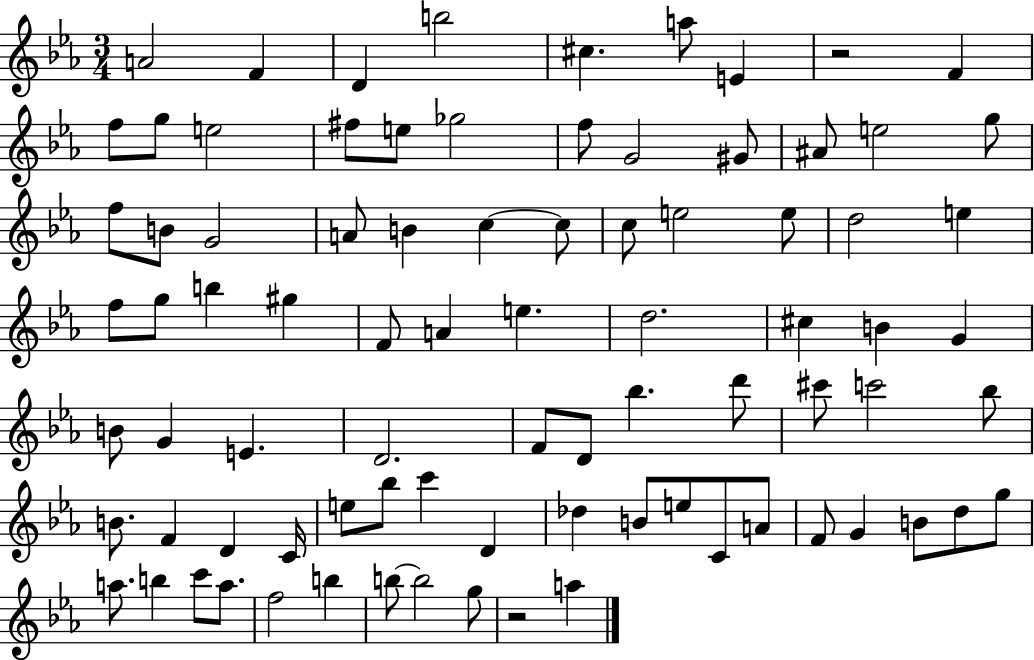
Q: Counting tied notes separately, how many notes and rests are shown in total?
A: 84